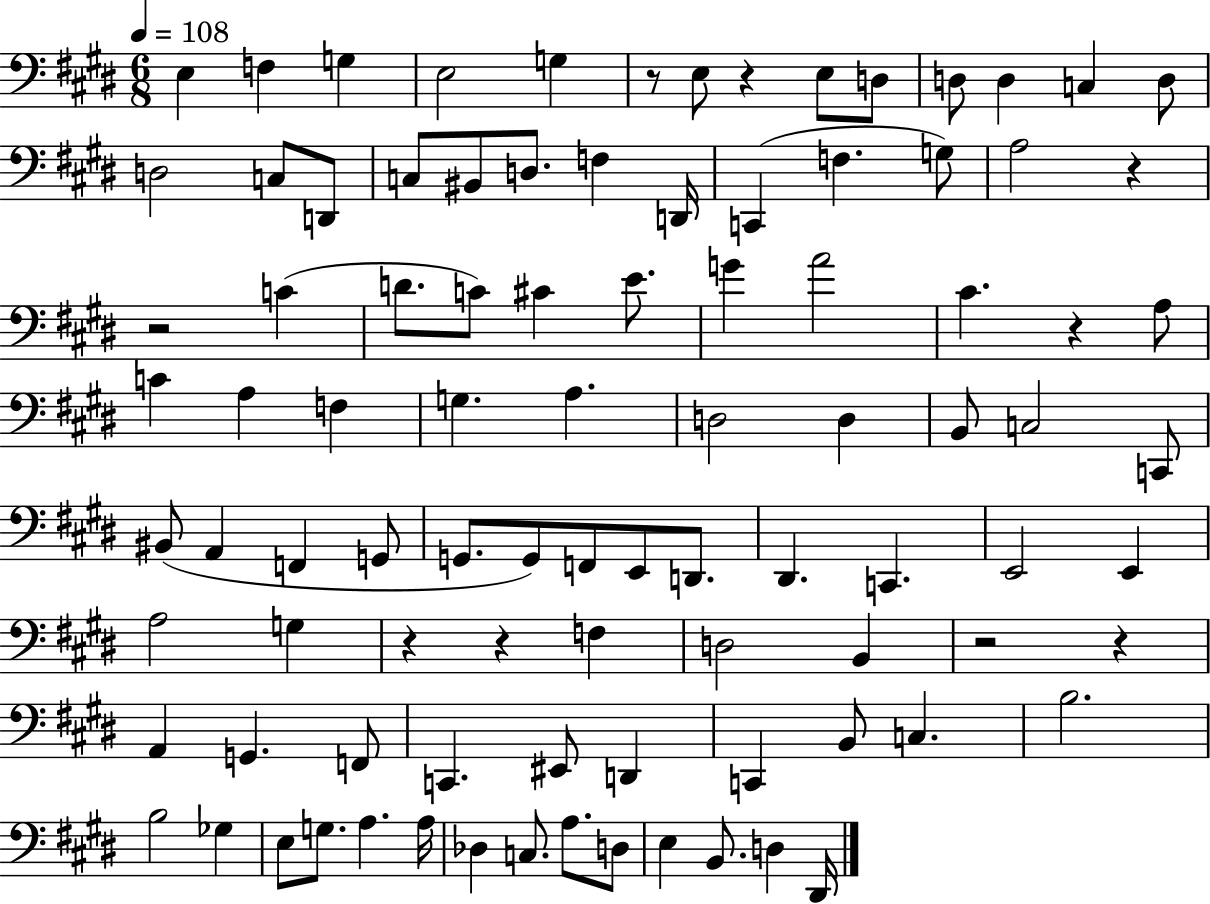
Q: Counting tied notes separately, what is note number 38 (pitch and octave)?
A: A3